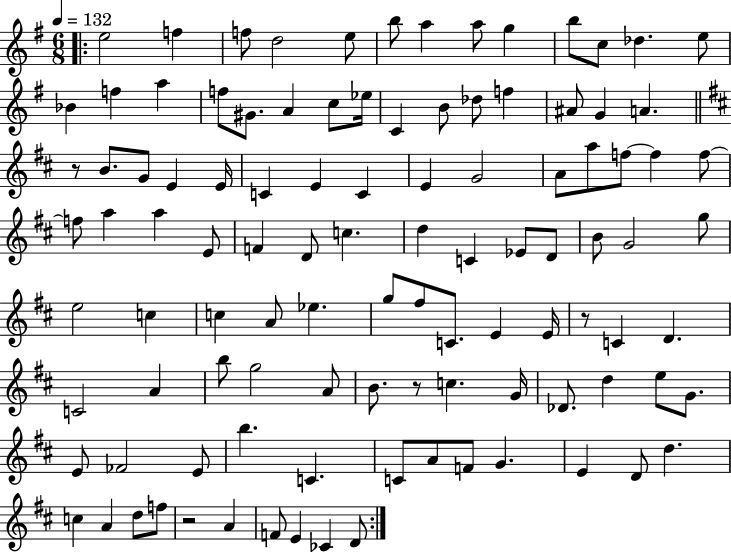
X:1
T:
M:6/8
L:1/8
Q:1/4=132
K:G
|: e4 =f2 | =f d4 e | b a2 a g2 | b c _d3 e |
_B2 =f2 a2 | =f ^G3/2 A2 c _e/2 | C2 B _d =f2 | ^A G2 =A3 ||
K:Bm
z B3/2 G E2 E/2 | =C2 E2 =C2 | E2 G4 | A a =f- =f2 =f- |
=f a2 a2 E | =F2 D =c3 | d2 =C2 _E D | B G4 g |
e4 =c2 | =c2 A _e3 | g f =C3/2 E2 E/2 | z =C2 D3 |
=C4 A2 | b g4 A | B3/2 z =c3 G/2 | _D3/2 =d2 e G3/2 |
E _F4 E | b3 =C3 | =C A =F G3 | E2 D d3 |
=c2 A2 d =f | z4 A2 | =F E2 _C2 D :|